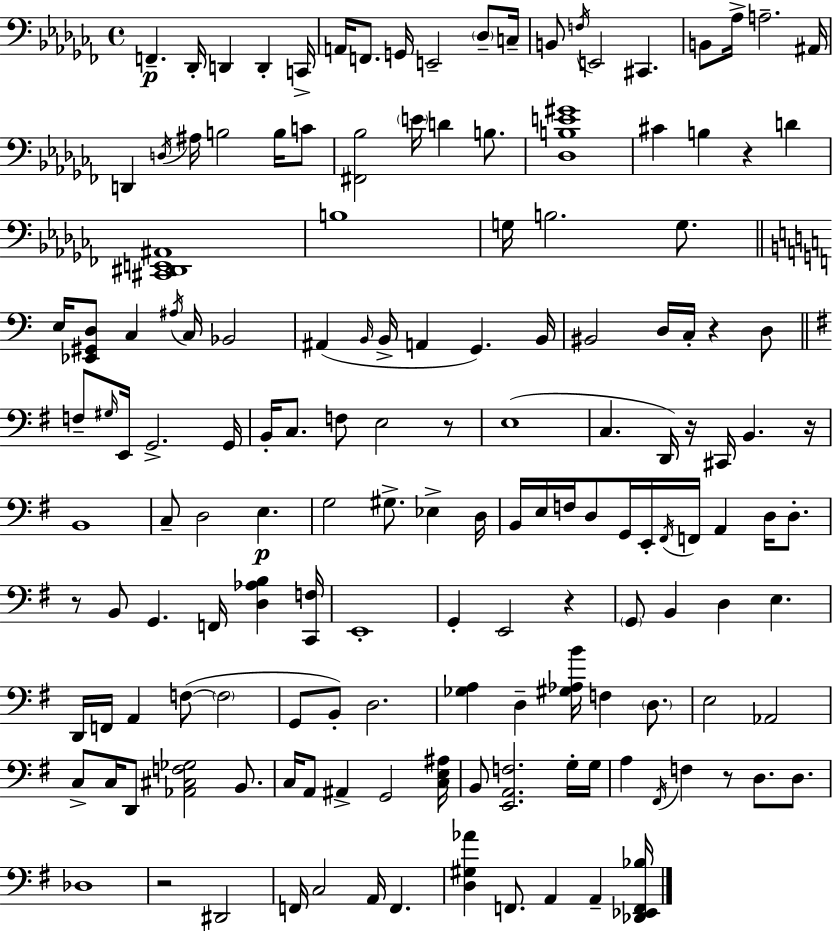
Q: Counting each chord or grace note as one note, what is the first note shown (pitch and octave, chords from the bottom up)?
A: F2